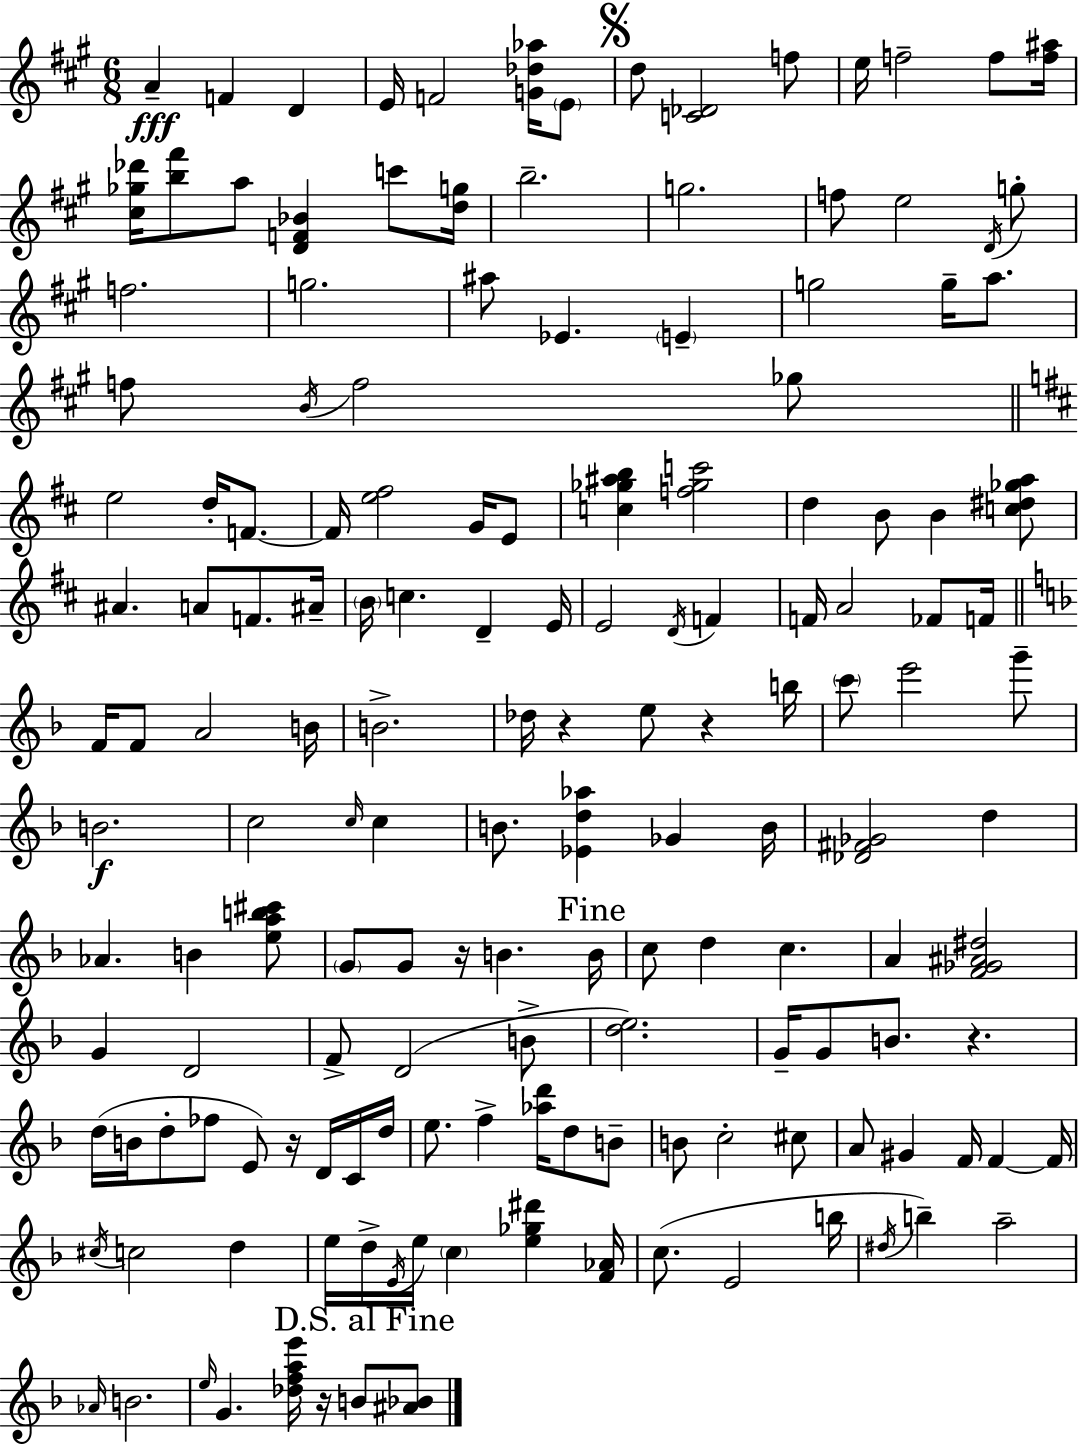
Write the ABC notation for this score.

X:1
T:
M:6/8
L:1/8
K:A
!fff!!tenuto!A2 =F2 D2 | E/2 =F4 [=G_d_a]/2 E !segno!| d [=C_D]4 =f | e/2 !tenuto!=f4 =f [=f^a]/2 |
[c_g_d']/2 [bf'] a [=D=F_B]2 =c' [=d=g]/2 | !tenuto!b6 | =g6 | =f e4 {/D/2} .=g |
=f6 | =g6 | ^a _E3 !tenuto!=E2 | =g4 !tenuto!=g/2 a3/2 |
=f {/B/2} =f4 _g ||
K:D
e4 .d/2 =F3/2- | =F/2 [e^f]4 G/2 E | [=c_g^ab]2 [=f_g=c']4 | d2 B B2 [=c^d_ga] |
^A3 =A =F3/2 !tenuto!^A/2 | B/2 =c3 !tenuto!D2 E/2 | E4 {/D/2} =F2 | =F/2 A4 _F =F/2 ||
K:F
F/2 F A4 =B/2 | !accent!=B6 | _d/2 z2 e z2 =b/2 | c' e'4 !tenuto!g' |
!f!=B6 | c4 {c/2} c2 | =B3/2 [_Ed_a]2 _G2 =B/2 | [_D^F_G]4 =d2 |
_A3 =B2 [e=a=b^c'] | G G z/2 =B3 =B/2 "^Fine"| c d2 c3 | A2 [F_G^A^d]4 |
G2 D4 | !accent!F (D4 !accent!=B | [de]6) | !tenuto!G/2 G =B3/2 z3 |
(d/2 =B/2 .d _f E) z/2 D/2 C/2 d/2 | e3/2 !accent!f2 [_ad']/2 d !tenuto!=B | =B .c4 ^c | A ^G2 F/2 F2- F/2 |
{/^c/2} =c4 d2 | e/2 !accent!d/2 {/E/2} e/2 c2 [e_g^d']2 [F_A]/2 | (c3/2 E4 =b/2 | {/^d/2} !tenuto!=b2) !tenuto!a4 |
{_A/2} =B6 | {e/2} G3 [_dfae']/2 z/2 =B [^A_B] "^D.S. al Fine"|]